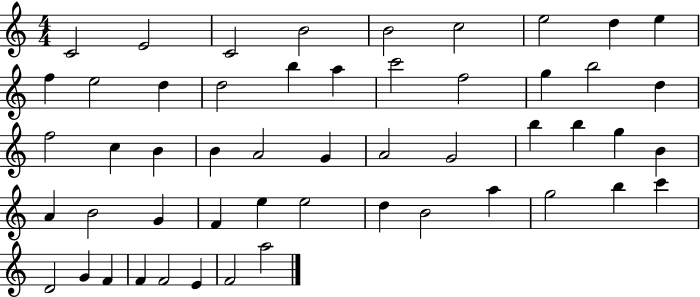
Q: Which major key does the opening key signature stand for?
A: C major